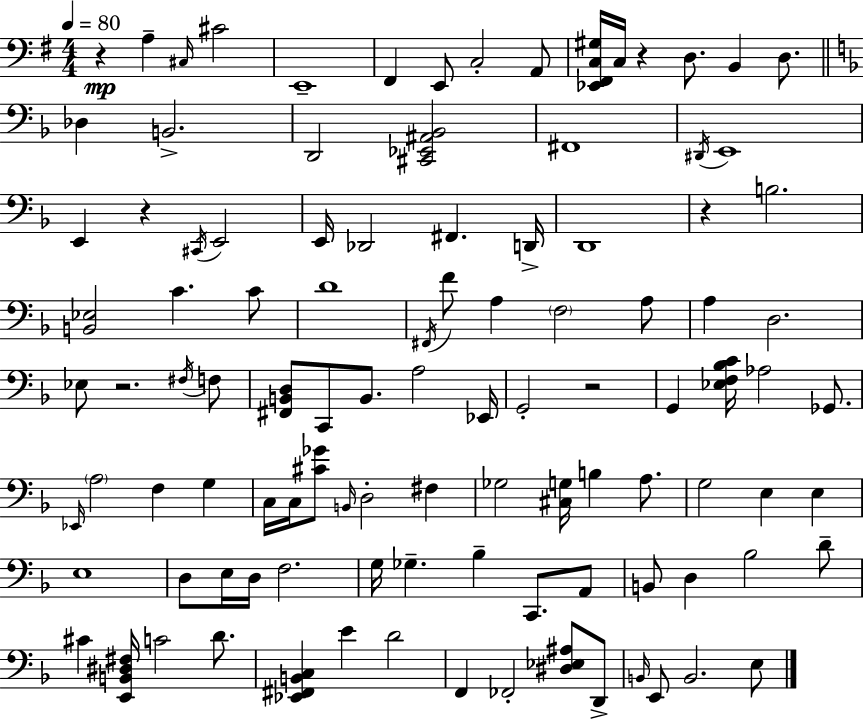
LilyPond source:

{
  \clef bass
  \numericTimeSignature
  \time 4/4
  \key g \major
  \tempo 4 = 80
  r4\mp a4-- \grace { cis16 } cis'2 | e,1-- | fis,4 e,8 c2-. a,8 | <ees, fis, c gis>16 c16 r4 d8. b,4 d8. | \break \bar "||" \break \key d \minor des4 b,2.-> | d,2 <cis, ees, ais, bes,>2 | fis,1 | \acciaccatura { dis,16 } e,1 | \break e,4 r4 \acciaccatura { cis,16 } e,2 | e,16 des,2 fis,4. d,16-> | d,1 | r4 b2. | \break <b, ees>2 c'4. c'8 | d'1 | \acciaccatura { fis,16 } f'8 a4 \parenthesize f2 a8 | a4 d2. | \break ees8 r2. \acciaccatura { fis16 } f8 | <fis, b, d>8 c,8 b,8. a2 ees,16 | g,2-. r2 | g,4 <ees f bes c'>16 aes2 ges,8. | \break \grace { ees,16 } \parenthesize a2 f4 g4 | c16 c16 <cis' ges'>8 \grace { b,16 } d2-. fis4 | ges2 <cis g>16 b4 a8. | g2 e4 e4 | \break e1 | d8 e16 d16 f2. | g16 ges4.-- bes4-- c,8. a,8 | b,8 d4 bes2 d'8-- | \break cis'4 <e, b, dis fis>16 c'2 d'8. | <ees, fis, b, c>4 e'4 d'2 | f,4 fes,2-. <dis ees ais>8 d,8-> | \grace { b,16 } e,8 b,2. e8 | \break \bar "|."
}